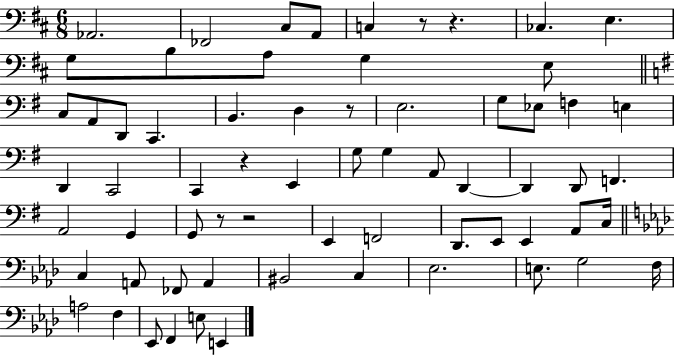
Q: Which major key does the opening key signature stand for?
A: D major